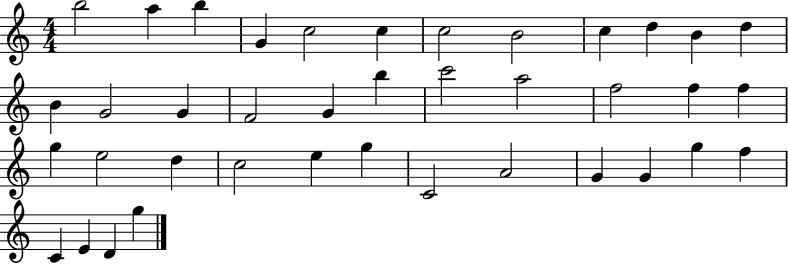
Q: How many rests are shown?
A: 0